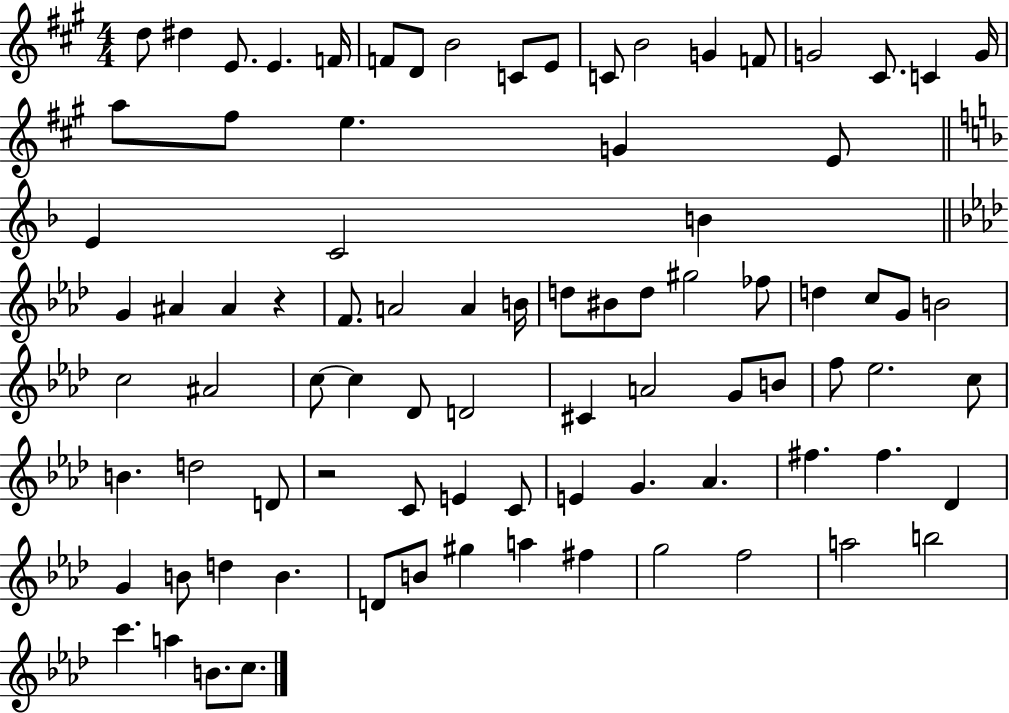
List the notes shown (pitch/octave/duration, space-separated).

D5/e D#5/q E4/e. E4/q. F4/s F4/e D4/e B4/h C4/e E4/e C4/e B4/h G4/q F4/e G4/h C#4/e. C4/q G4/s A5/e F#5/e E5/q. G4/q E4/e E4/q C4/h B4/q G4/q A#4/q A#4/q R/q F4/e. A4/h A4/q B4/s D5/e B#4/e D5/e G#5/h Fb5/e D5/q C5/e G4/e B4/h C5/h A#4/h C5/e C5/q Db4/e D4/h C#4/q A4/h G4/e B4/e F5/e Eb5/h. C5/e B4/q. D5/h D4/e R/h C4/e E4/q C4/e E4/q G4/q. Ab4/q. F#5/q. F#5/q. Db4/q G4/q B4/e D5/q B4/q. D4/e B4/e G#5/q A5/q F#5/q G5/h F5/h A5/h B5/h C6/q. A5/q B4/e. C5/e.